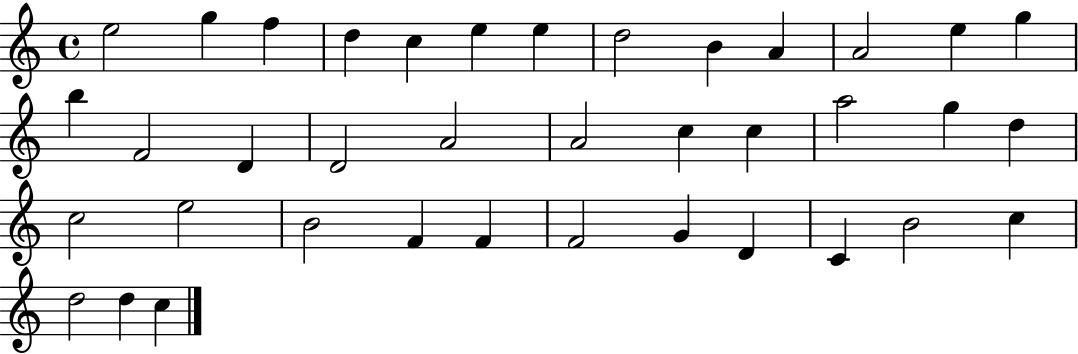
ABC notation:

X:1
T:
M:C
L:1/8
K:C
e4 g2 f2 | d2 c2 e2 e2 | d4 B2 A2 | A4 e2 g2 |
b2 F4 D2 | D4 A4 | A4 c2 c2 | a4 g2 d2 |
c4 e4 | B4 F2 F2 | F4 G2 D2 | C2 B4 c2 |
d4 d2 c2 |]